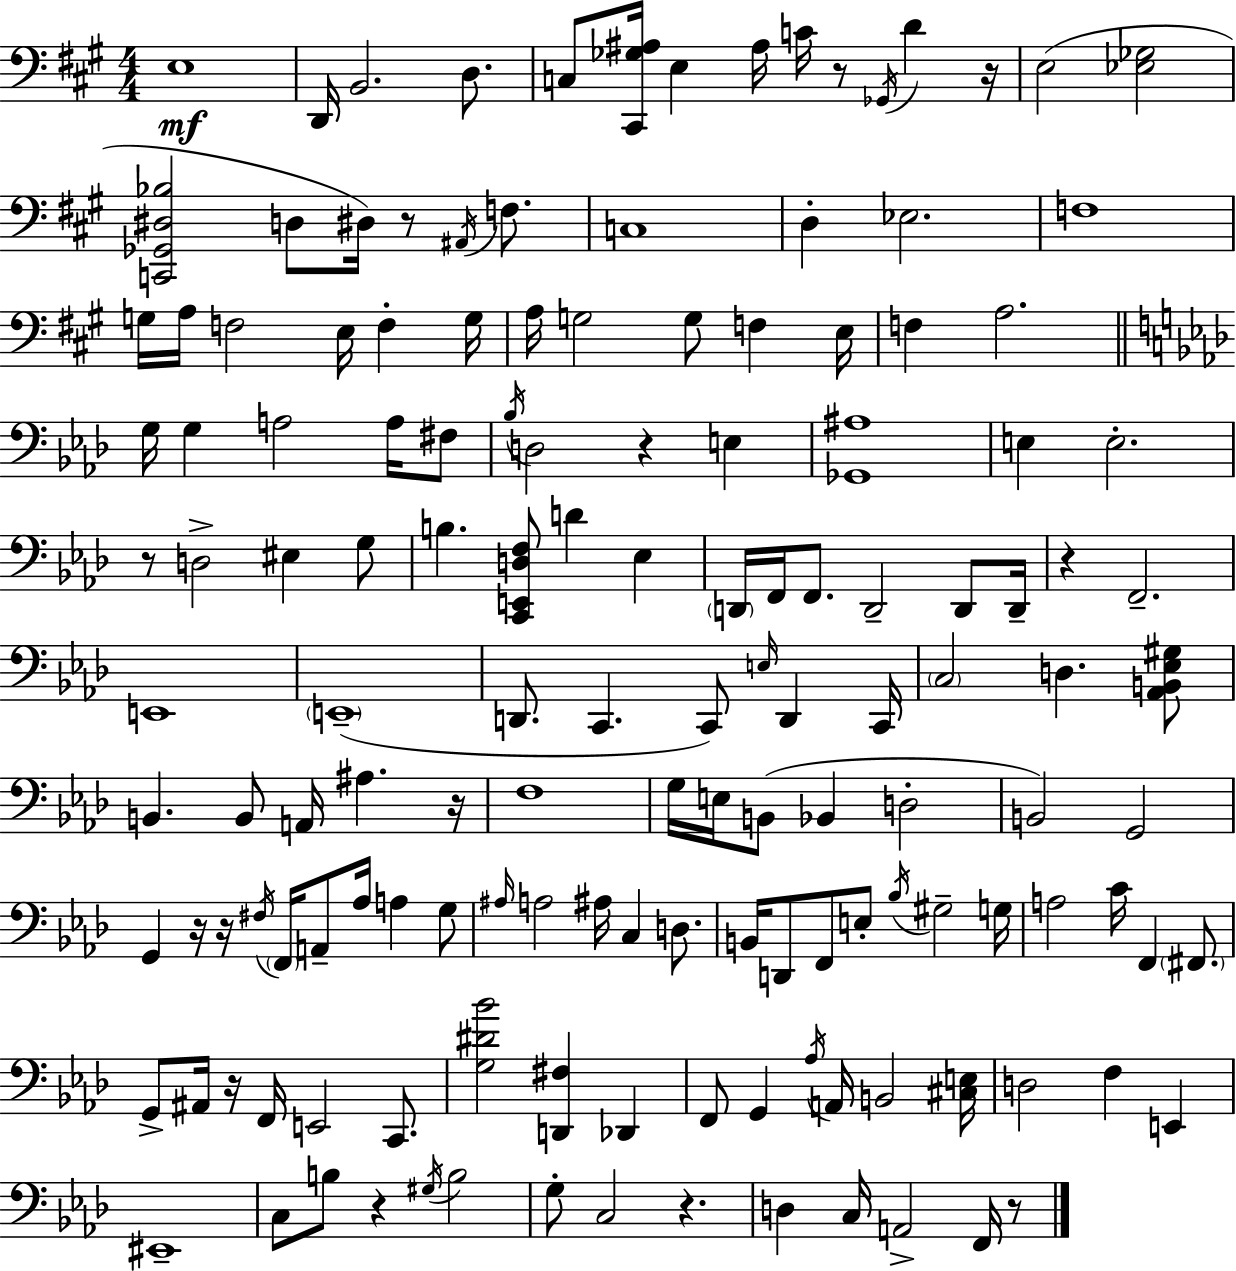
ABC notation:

X:1
T:
M:4/4
L:1/8
K:A clef=bass
!mf!E,8 | D,,/2 B,,6 D,3/2 | =C, [^C,,_G,^A,]/2 E,2 ^A,/2 =C/2 z {/_G,,/2} D2 z/2 | (E,4 [_E,_G,]4 |
[=C,,_G,,^D,_B,]4 =D, ^D,/2) z {/^A,,/2} =F,3/2 | =C,8 | .D,2 _E,6 | =F,8 |
=G,/2 A,/2 =F,4 E,/2 .=F,2 =G,/2 | A,/2 =G,4 =G, =F,2 E,/2 | =F,2 A,6 ||
K:Ab clef=bass
G,/2 G,2 =A,4 =A,/2 ^F, | {/B,/2} =D,4 z2 =E,2 | [_G,,^A,]8 | =E,2 .=E,6 |
z !accent!=D,4 ^E,2 G, | =B,3 [C,,=E,,=D,F,] =D2 _E,2 | =D,,/2 F,,/2 F,,3/2 !tenuto!=D,,4 =D,, !tenuto!=D,,/2 | z2 !tenuto!F,,6 |
=E,,8 | (!tenuto!=E,,8 | =D,,3/2 C,,3 C,,) {=E,/2} =D,,2 C,,/2 | C,4 =D,3 [A,,=B,,E,^G,] |
=B,,3 =B,, =A,,/2 ^A,3 z/2 | F,8 | G,/2 =E,/2 (=B,, _B,,2 .=D,4 | =B,,4) G,,4 |
G,,2 z/2 z/2 {/^F,/2} =F,,/2 !tenuto!=A,, _A,/2 =A,2 G, | {^A,/2} =A,4 ^A,/2 C,2 =D,3/2 | =B,,/2 =D,, F,, .=E, {/_B,/2} !tenuto!^G,4 =G,/2 | =A,4 C/2 F,,2 ^F,,3/2 |
!accent!G,, ^A,,/2 z/2 F,,/2 =E,,4 C,,3/2 | [G,^DB]4 [=D,,^F,]2 _D,,2 | F,, G,,2 {/A,/2} =A,,/2 =B,,4 [^C,=E,]/2 | =D,4 F,2 =E,,2 |
!tenuto!^E,,8 | C, =B, z2 {/^G,/2} =B,4 | .G, C,4 z3 | =D,2 C,/2 !accent!=A,,4 F,,/2 z |]